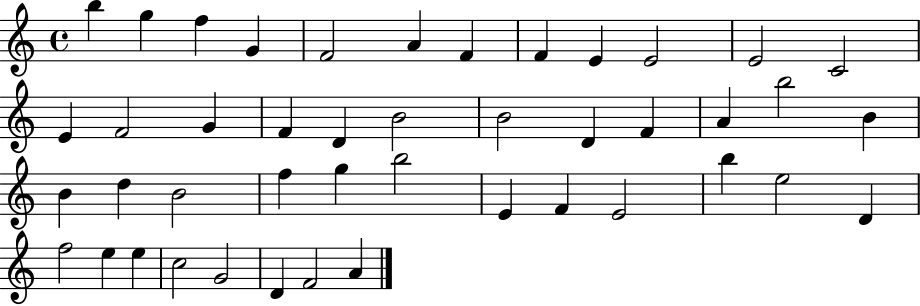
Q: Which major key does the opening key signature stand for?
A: C major